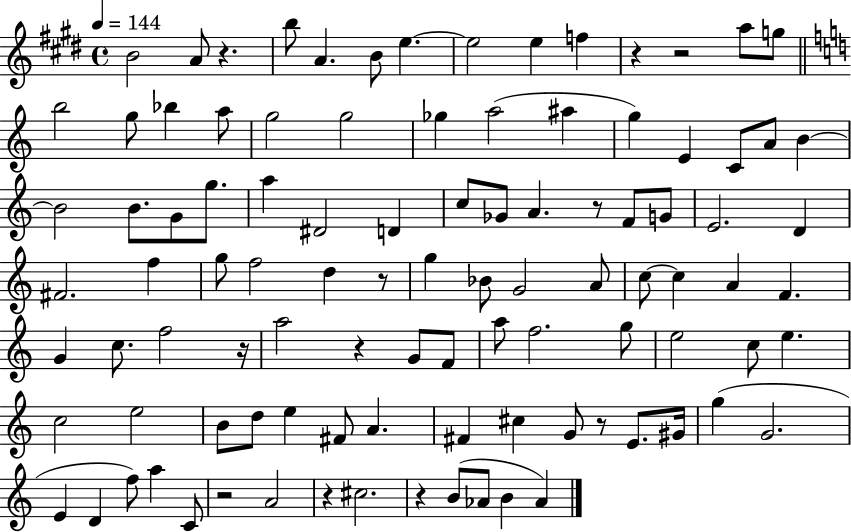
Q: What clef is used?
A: treble